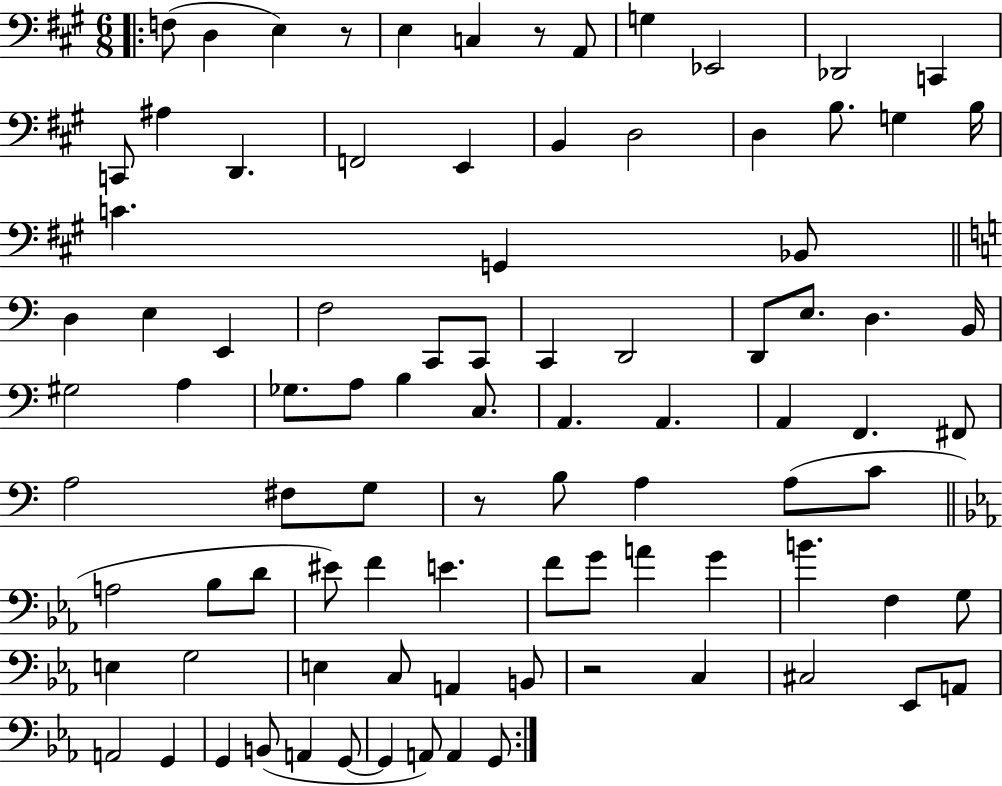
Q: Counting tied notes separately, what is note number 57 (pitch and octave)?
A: D4